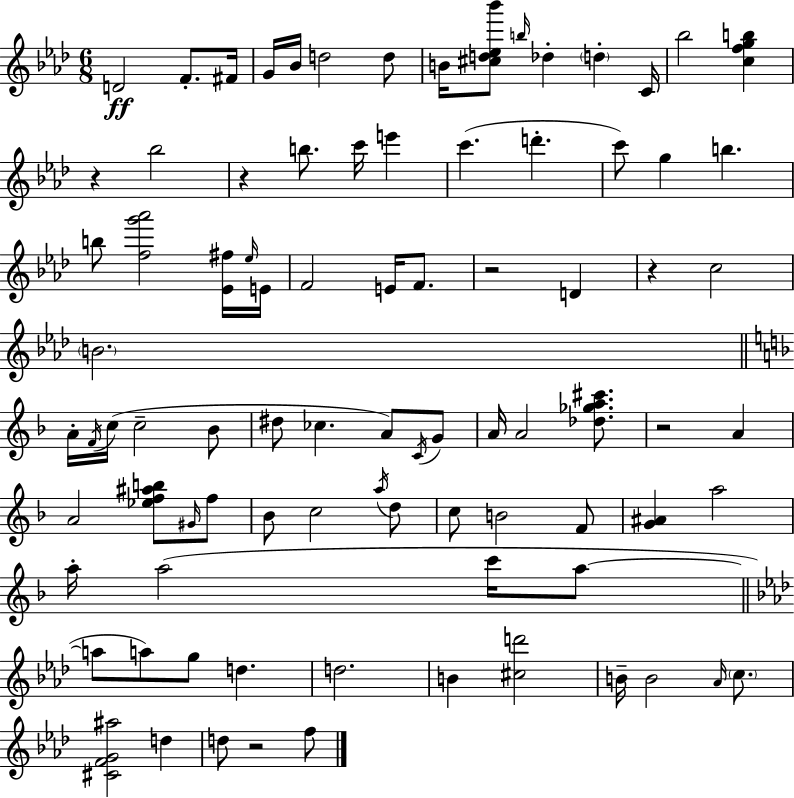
X:1
T:
M:6/8
L:1/8
K:Fm
!ff!=D4 .F3/2 ^F/2 | G/2 B/2 =d4 =d | =B/2 [^c=de_b'] {=b/2} ._d2 .=d2 =C/2 | b4 [cfg=b]2 |
z2 b4 | z2 =b3/2 c'/2 =e'2 | (c'3 .=d'3 | c') g2 =b3 |
=b [fg'a']4 [E^f]/2 {e/2} =E/2 | F4 =E/2 F3/2 | z4 =D2 | z2 c4 |
=B6 ||
K:F
.A/2 {/F/2} (c/2 !tenuto!c4 B | ^d _c3 A) {/=C/2} G | A/2 A4 [_d_ga^c']3/2 | z4 A2 |
A4 [_ef^a=b] {^G/2} f | B c4 {/a/2} d | c =B4 F | [G^A]2 =a4 |
.a/2 (a4 c'/2 a- ||
K:Ab
=a =a) g =d3 | =d6 | =B2 [^c=d']4 | !tenuto!=B/2 =B4 {A/2} c3/2 |
[^CFG^a]4 =d2 | =d z4 f |]